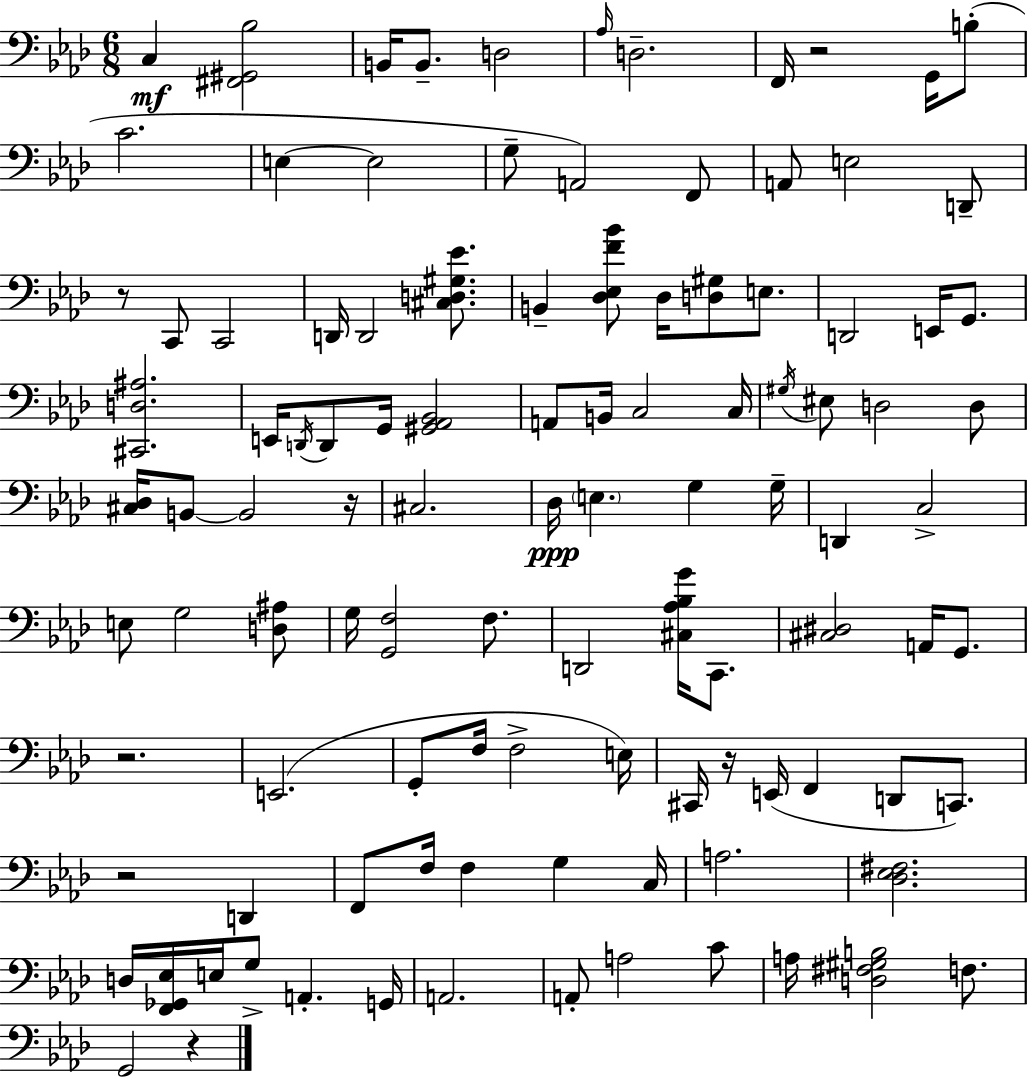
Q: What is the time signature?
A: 6/8